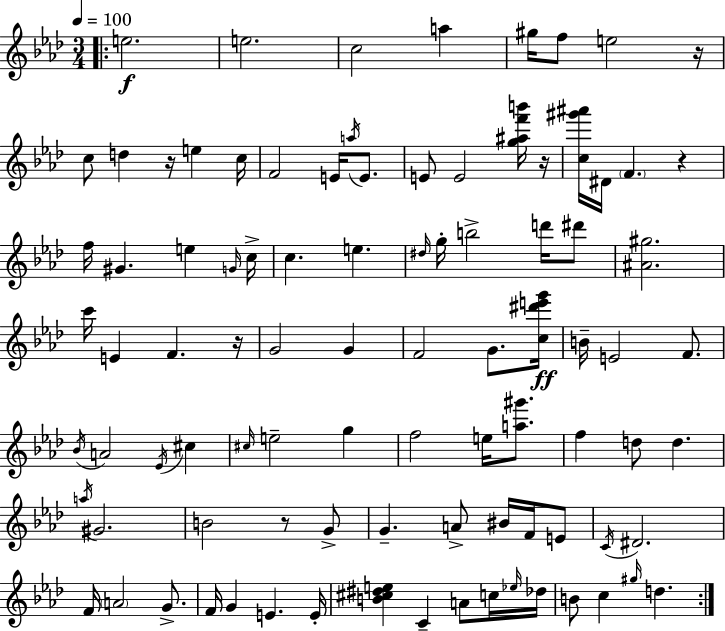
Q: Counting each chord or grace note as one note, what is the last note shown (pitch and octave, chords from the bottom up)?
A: D5